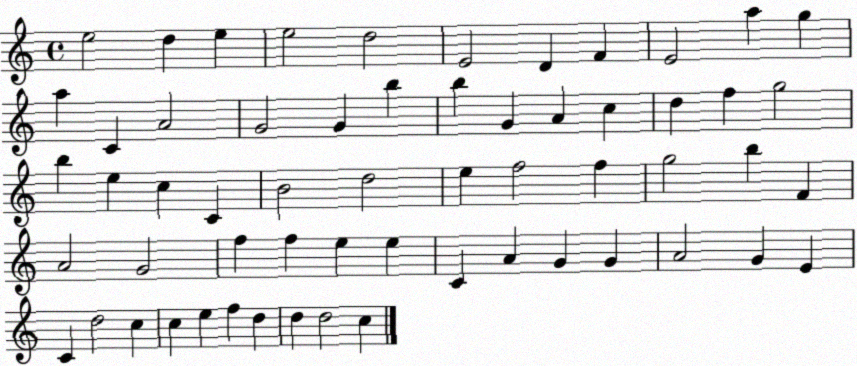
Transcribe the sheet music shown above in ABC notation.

X:1
T:
M:C
L:1/8
K:C
e4 d2 e2 | e4 d4 | E4 D2 F2 | E4 a2 g2 |
a2 C2 A4 | G4 G2 b2 | b2 G2 A2 c2 | d2 f2 g4 |
b2 e2 c2 C2 | B4 d4 | e2 f4 f2 | g4 b2 F2 |
A4 G4 | f2 f2 e2 e2 | C2 A2 G2 G2 | A4 G2 E2 |
C2 d4 c2 | c2 e2 f2 d2 | d2 d4 c2 |]